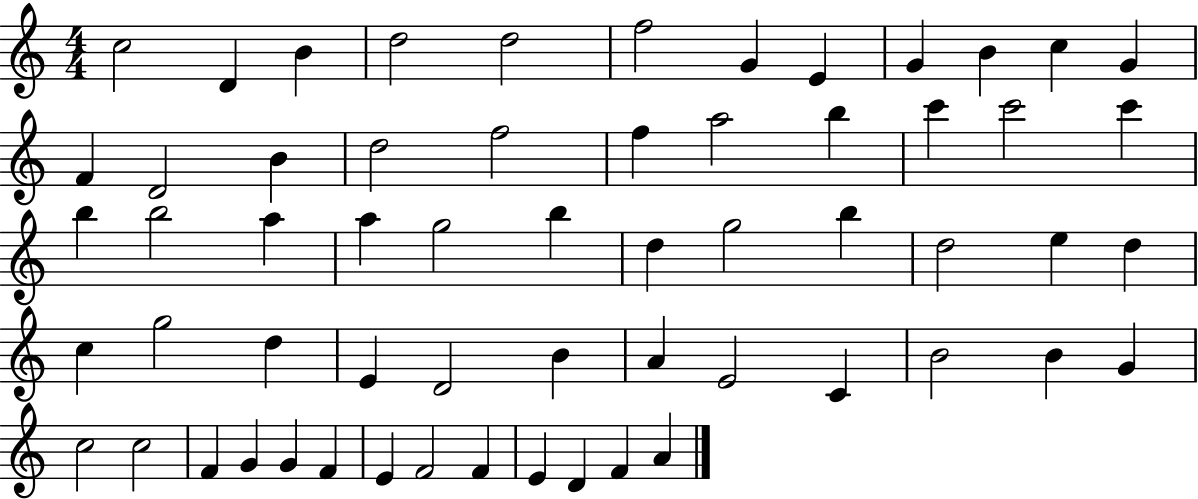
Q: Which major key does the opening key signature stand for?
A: C major